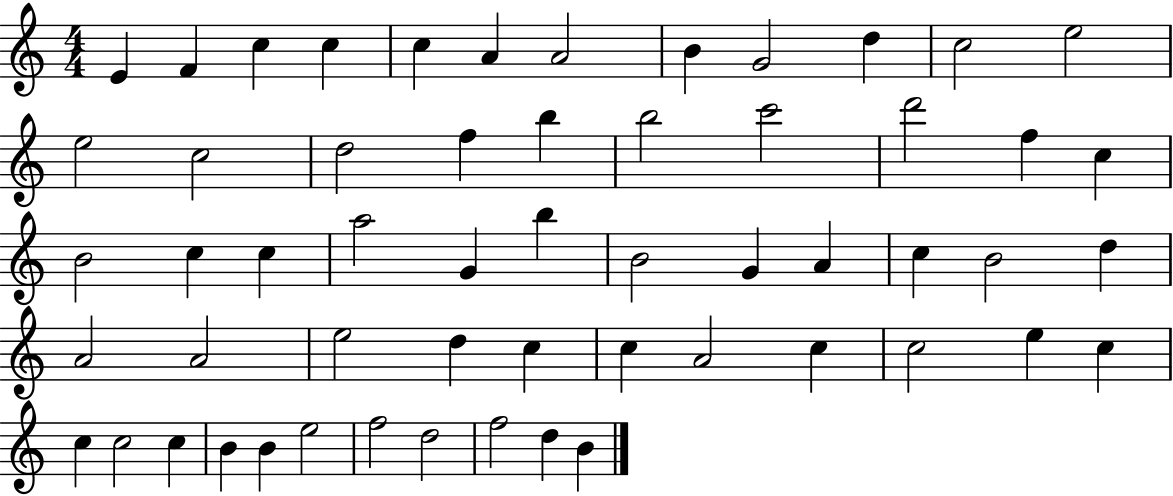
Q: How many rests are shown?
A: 0